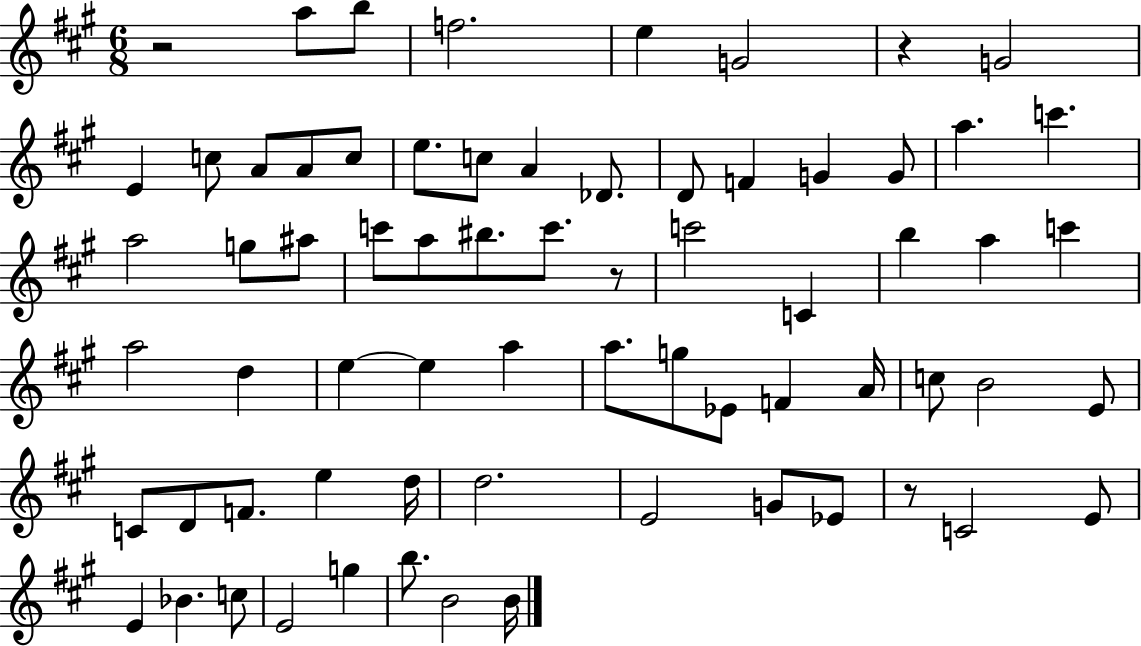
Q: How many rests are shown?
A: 4